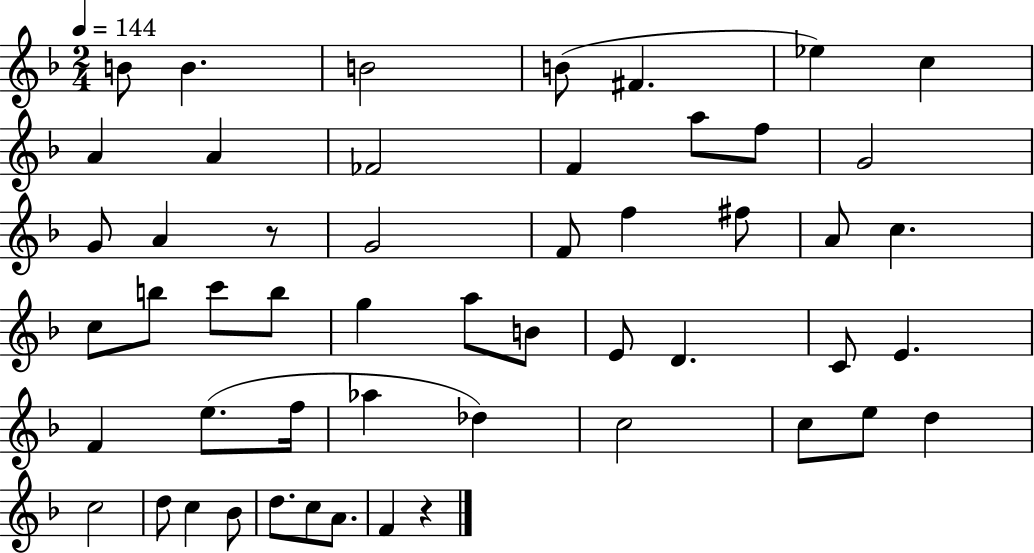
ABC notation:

X:1
T:
M:2/4
L:1/8
Q:1/4=144
K:F
=B =B3 | =B4 | (=B ^F3 | _e2) c2 |
A2 A2 | _F4 | F2 a f | G4 |
G A2 z | G4 | F f2 ^f | A c3 |
c =b c' =b | g2 a =B | E D3 | C E3 |
F2 (e3/2 f/2 | _a2 _d2) | c4 | c e d2 |
c4 | d c2 B | d3/2 c A3/2 | F2 z2 |]